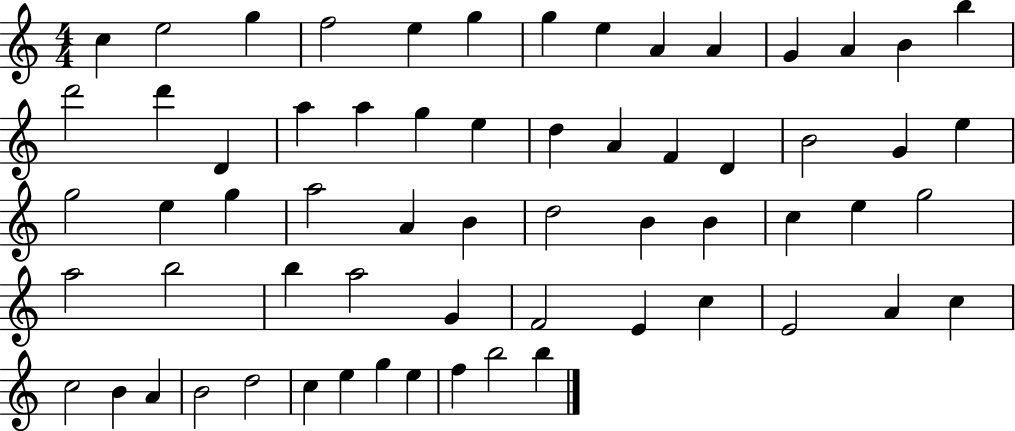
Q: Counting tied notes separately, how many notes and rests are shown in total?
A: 63